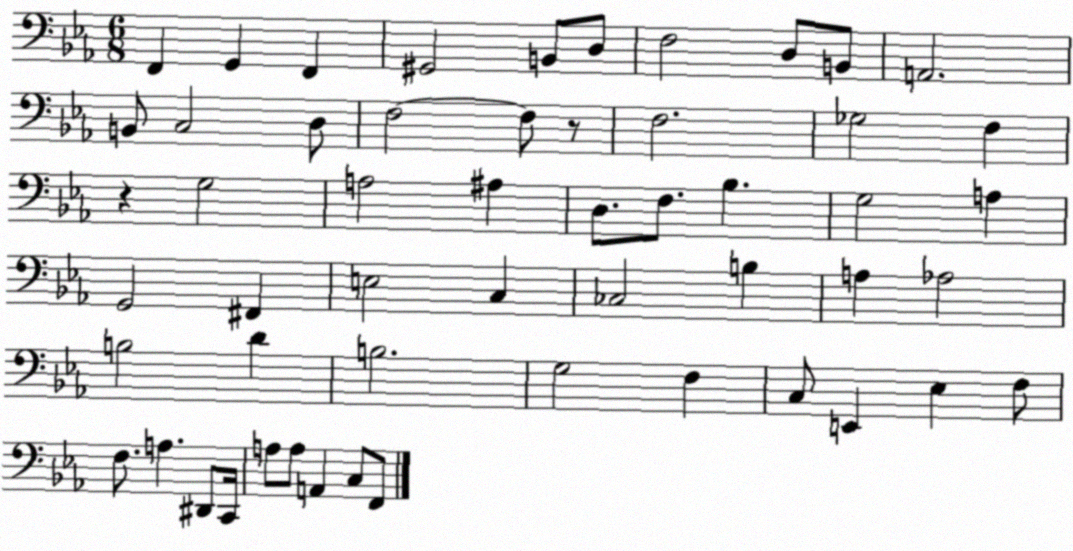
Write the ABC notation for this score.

X:1
T:
M:6/8
L:1/8
K:Eb clef=bass
F,,2 G,,2 F,,2 | ^G,,4 =B,, D, | F,4 D, =B,, | =A,,6 |
=B,, C,4 D, | F,4- F, z | F,6 | _G,4 F,2 |
z2 G,4 | =A,4 ^A,2 | D,3/2 F,3/2 B,3 | G,4 =A,2 |
G,,4 ^F,,2 | =E,4 C,2 | _C,4 =B,2 | =A,2 _A,4 |
=B,4 D2 | =B,6 | G,4 F,2 | C, =E,,2 _E,2 F, |
F,3/2 =A,3 ^D,, C,,/2 | =A, =A, =A,,2 C, F,, |]